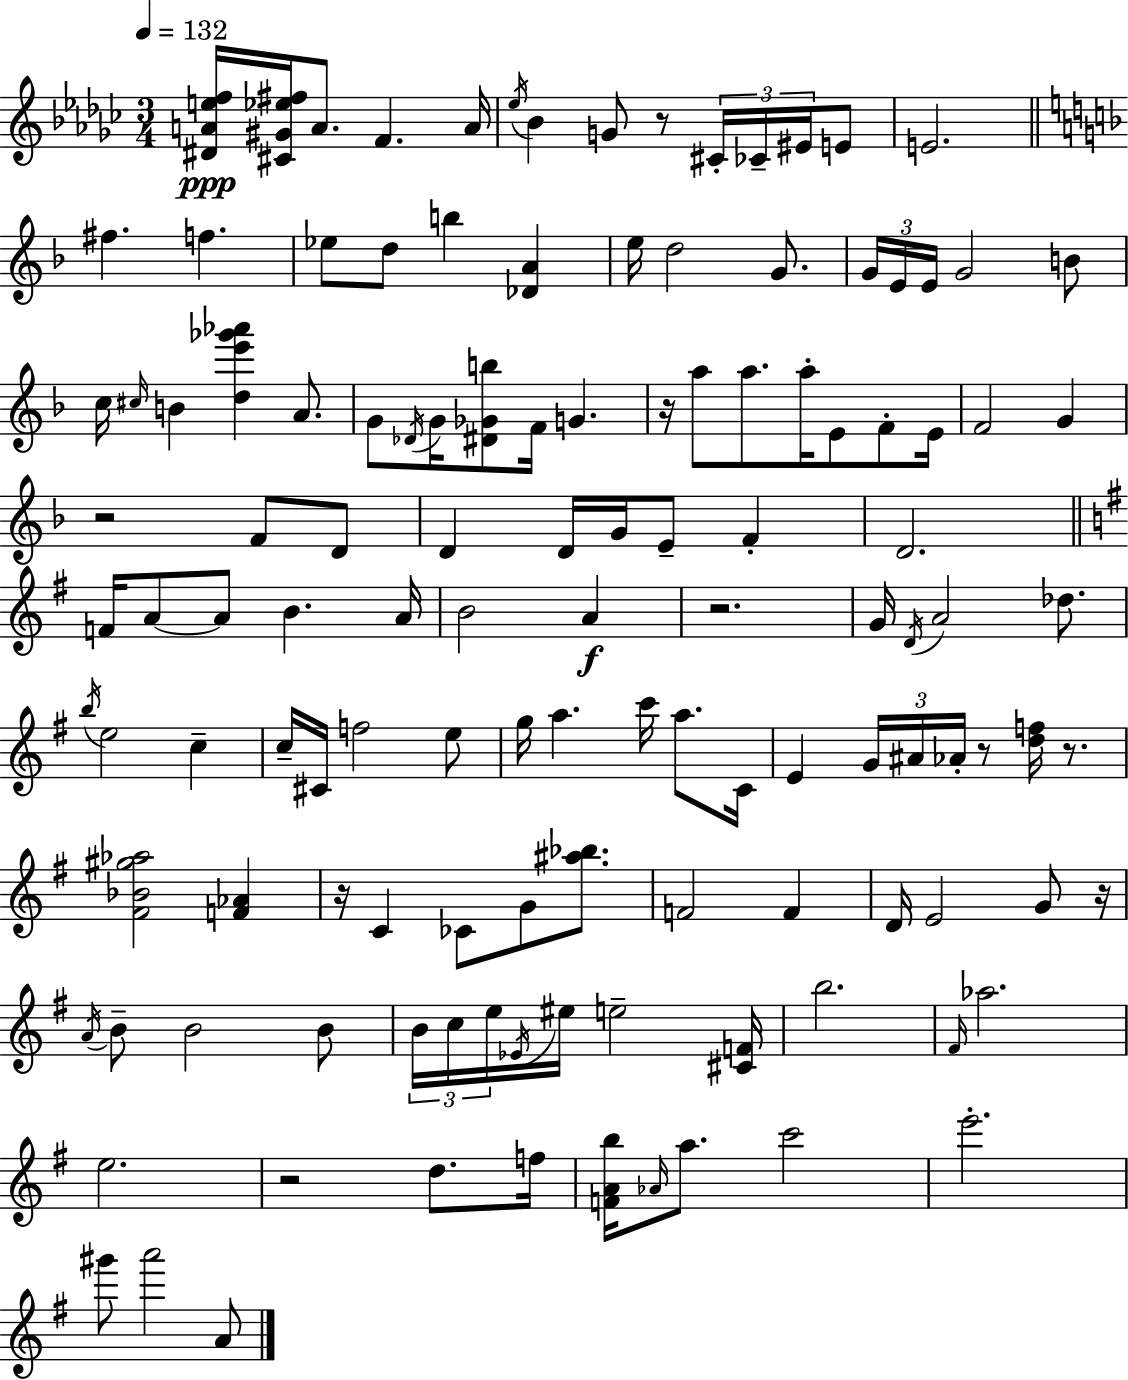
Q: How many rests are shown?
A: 9